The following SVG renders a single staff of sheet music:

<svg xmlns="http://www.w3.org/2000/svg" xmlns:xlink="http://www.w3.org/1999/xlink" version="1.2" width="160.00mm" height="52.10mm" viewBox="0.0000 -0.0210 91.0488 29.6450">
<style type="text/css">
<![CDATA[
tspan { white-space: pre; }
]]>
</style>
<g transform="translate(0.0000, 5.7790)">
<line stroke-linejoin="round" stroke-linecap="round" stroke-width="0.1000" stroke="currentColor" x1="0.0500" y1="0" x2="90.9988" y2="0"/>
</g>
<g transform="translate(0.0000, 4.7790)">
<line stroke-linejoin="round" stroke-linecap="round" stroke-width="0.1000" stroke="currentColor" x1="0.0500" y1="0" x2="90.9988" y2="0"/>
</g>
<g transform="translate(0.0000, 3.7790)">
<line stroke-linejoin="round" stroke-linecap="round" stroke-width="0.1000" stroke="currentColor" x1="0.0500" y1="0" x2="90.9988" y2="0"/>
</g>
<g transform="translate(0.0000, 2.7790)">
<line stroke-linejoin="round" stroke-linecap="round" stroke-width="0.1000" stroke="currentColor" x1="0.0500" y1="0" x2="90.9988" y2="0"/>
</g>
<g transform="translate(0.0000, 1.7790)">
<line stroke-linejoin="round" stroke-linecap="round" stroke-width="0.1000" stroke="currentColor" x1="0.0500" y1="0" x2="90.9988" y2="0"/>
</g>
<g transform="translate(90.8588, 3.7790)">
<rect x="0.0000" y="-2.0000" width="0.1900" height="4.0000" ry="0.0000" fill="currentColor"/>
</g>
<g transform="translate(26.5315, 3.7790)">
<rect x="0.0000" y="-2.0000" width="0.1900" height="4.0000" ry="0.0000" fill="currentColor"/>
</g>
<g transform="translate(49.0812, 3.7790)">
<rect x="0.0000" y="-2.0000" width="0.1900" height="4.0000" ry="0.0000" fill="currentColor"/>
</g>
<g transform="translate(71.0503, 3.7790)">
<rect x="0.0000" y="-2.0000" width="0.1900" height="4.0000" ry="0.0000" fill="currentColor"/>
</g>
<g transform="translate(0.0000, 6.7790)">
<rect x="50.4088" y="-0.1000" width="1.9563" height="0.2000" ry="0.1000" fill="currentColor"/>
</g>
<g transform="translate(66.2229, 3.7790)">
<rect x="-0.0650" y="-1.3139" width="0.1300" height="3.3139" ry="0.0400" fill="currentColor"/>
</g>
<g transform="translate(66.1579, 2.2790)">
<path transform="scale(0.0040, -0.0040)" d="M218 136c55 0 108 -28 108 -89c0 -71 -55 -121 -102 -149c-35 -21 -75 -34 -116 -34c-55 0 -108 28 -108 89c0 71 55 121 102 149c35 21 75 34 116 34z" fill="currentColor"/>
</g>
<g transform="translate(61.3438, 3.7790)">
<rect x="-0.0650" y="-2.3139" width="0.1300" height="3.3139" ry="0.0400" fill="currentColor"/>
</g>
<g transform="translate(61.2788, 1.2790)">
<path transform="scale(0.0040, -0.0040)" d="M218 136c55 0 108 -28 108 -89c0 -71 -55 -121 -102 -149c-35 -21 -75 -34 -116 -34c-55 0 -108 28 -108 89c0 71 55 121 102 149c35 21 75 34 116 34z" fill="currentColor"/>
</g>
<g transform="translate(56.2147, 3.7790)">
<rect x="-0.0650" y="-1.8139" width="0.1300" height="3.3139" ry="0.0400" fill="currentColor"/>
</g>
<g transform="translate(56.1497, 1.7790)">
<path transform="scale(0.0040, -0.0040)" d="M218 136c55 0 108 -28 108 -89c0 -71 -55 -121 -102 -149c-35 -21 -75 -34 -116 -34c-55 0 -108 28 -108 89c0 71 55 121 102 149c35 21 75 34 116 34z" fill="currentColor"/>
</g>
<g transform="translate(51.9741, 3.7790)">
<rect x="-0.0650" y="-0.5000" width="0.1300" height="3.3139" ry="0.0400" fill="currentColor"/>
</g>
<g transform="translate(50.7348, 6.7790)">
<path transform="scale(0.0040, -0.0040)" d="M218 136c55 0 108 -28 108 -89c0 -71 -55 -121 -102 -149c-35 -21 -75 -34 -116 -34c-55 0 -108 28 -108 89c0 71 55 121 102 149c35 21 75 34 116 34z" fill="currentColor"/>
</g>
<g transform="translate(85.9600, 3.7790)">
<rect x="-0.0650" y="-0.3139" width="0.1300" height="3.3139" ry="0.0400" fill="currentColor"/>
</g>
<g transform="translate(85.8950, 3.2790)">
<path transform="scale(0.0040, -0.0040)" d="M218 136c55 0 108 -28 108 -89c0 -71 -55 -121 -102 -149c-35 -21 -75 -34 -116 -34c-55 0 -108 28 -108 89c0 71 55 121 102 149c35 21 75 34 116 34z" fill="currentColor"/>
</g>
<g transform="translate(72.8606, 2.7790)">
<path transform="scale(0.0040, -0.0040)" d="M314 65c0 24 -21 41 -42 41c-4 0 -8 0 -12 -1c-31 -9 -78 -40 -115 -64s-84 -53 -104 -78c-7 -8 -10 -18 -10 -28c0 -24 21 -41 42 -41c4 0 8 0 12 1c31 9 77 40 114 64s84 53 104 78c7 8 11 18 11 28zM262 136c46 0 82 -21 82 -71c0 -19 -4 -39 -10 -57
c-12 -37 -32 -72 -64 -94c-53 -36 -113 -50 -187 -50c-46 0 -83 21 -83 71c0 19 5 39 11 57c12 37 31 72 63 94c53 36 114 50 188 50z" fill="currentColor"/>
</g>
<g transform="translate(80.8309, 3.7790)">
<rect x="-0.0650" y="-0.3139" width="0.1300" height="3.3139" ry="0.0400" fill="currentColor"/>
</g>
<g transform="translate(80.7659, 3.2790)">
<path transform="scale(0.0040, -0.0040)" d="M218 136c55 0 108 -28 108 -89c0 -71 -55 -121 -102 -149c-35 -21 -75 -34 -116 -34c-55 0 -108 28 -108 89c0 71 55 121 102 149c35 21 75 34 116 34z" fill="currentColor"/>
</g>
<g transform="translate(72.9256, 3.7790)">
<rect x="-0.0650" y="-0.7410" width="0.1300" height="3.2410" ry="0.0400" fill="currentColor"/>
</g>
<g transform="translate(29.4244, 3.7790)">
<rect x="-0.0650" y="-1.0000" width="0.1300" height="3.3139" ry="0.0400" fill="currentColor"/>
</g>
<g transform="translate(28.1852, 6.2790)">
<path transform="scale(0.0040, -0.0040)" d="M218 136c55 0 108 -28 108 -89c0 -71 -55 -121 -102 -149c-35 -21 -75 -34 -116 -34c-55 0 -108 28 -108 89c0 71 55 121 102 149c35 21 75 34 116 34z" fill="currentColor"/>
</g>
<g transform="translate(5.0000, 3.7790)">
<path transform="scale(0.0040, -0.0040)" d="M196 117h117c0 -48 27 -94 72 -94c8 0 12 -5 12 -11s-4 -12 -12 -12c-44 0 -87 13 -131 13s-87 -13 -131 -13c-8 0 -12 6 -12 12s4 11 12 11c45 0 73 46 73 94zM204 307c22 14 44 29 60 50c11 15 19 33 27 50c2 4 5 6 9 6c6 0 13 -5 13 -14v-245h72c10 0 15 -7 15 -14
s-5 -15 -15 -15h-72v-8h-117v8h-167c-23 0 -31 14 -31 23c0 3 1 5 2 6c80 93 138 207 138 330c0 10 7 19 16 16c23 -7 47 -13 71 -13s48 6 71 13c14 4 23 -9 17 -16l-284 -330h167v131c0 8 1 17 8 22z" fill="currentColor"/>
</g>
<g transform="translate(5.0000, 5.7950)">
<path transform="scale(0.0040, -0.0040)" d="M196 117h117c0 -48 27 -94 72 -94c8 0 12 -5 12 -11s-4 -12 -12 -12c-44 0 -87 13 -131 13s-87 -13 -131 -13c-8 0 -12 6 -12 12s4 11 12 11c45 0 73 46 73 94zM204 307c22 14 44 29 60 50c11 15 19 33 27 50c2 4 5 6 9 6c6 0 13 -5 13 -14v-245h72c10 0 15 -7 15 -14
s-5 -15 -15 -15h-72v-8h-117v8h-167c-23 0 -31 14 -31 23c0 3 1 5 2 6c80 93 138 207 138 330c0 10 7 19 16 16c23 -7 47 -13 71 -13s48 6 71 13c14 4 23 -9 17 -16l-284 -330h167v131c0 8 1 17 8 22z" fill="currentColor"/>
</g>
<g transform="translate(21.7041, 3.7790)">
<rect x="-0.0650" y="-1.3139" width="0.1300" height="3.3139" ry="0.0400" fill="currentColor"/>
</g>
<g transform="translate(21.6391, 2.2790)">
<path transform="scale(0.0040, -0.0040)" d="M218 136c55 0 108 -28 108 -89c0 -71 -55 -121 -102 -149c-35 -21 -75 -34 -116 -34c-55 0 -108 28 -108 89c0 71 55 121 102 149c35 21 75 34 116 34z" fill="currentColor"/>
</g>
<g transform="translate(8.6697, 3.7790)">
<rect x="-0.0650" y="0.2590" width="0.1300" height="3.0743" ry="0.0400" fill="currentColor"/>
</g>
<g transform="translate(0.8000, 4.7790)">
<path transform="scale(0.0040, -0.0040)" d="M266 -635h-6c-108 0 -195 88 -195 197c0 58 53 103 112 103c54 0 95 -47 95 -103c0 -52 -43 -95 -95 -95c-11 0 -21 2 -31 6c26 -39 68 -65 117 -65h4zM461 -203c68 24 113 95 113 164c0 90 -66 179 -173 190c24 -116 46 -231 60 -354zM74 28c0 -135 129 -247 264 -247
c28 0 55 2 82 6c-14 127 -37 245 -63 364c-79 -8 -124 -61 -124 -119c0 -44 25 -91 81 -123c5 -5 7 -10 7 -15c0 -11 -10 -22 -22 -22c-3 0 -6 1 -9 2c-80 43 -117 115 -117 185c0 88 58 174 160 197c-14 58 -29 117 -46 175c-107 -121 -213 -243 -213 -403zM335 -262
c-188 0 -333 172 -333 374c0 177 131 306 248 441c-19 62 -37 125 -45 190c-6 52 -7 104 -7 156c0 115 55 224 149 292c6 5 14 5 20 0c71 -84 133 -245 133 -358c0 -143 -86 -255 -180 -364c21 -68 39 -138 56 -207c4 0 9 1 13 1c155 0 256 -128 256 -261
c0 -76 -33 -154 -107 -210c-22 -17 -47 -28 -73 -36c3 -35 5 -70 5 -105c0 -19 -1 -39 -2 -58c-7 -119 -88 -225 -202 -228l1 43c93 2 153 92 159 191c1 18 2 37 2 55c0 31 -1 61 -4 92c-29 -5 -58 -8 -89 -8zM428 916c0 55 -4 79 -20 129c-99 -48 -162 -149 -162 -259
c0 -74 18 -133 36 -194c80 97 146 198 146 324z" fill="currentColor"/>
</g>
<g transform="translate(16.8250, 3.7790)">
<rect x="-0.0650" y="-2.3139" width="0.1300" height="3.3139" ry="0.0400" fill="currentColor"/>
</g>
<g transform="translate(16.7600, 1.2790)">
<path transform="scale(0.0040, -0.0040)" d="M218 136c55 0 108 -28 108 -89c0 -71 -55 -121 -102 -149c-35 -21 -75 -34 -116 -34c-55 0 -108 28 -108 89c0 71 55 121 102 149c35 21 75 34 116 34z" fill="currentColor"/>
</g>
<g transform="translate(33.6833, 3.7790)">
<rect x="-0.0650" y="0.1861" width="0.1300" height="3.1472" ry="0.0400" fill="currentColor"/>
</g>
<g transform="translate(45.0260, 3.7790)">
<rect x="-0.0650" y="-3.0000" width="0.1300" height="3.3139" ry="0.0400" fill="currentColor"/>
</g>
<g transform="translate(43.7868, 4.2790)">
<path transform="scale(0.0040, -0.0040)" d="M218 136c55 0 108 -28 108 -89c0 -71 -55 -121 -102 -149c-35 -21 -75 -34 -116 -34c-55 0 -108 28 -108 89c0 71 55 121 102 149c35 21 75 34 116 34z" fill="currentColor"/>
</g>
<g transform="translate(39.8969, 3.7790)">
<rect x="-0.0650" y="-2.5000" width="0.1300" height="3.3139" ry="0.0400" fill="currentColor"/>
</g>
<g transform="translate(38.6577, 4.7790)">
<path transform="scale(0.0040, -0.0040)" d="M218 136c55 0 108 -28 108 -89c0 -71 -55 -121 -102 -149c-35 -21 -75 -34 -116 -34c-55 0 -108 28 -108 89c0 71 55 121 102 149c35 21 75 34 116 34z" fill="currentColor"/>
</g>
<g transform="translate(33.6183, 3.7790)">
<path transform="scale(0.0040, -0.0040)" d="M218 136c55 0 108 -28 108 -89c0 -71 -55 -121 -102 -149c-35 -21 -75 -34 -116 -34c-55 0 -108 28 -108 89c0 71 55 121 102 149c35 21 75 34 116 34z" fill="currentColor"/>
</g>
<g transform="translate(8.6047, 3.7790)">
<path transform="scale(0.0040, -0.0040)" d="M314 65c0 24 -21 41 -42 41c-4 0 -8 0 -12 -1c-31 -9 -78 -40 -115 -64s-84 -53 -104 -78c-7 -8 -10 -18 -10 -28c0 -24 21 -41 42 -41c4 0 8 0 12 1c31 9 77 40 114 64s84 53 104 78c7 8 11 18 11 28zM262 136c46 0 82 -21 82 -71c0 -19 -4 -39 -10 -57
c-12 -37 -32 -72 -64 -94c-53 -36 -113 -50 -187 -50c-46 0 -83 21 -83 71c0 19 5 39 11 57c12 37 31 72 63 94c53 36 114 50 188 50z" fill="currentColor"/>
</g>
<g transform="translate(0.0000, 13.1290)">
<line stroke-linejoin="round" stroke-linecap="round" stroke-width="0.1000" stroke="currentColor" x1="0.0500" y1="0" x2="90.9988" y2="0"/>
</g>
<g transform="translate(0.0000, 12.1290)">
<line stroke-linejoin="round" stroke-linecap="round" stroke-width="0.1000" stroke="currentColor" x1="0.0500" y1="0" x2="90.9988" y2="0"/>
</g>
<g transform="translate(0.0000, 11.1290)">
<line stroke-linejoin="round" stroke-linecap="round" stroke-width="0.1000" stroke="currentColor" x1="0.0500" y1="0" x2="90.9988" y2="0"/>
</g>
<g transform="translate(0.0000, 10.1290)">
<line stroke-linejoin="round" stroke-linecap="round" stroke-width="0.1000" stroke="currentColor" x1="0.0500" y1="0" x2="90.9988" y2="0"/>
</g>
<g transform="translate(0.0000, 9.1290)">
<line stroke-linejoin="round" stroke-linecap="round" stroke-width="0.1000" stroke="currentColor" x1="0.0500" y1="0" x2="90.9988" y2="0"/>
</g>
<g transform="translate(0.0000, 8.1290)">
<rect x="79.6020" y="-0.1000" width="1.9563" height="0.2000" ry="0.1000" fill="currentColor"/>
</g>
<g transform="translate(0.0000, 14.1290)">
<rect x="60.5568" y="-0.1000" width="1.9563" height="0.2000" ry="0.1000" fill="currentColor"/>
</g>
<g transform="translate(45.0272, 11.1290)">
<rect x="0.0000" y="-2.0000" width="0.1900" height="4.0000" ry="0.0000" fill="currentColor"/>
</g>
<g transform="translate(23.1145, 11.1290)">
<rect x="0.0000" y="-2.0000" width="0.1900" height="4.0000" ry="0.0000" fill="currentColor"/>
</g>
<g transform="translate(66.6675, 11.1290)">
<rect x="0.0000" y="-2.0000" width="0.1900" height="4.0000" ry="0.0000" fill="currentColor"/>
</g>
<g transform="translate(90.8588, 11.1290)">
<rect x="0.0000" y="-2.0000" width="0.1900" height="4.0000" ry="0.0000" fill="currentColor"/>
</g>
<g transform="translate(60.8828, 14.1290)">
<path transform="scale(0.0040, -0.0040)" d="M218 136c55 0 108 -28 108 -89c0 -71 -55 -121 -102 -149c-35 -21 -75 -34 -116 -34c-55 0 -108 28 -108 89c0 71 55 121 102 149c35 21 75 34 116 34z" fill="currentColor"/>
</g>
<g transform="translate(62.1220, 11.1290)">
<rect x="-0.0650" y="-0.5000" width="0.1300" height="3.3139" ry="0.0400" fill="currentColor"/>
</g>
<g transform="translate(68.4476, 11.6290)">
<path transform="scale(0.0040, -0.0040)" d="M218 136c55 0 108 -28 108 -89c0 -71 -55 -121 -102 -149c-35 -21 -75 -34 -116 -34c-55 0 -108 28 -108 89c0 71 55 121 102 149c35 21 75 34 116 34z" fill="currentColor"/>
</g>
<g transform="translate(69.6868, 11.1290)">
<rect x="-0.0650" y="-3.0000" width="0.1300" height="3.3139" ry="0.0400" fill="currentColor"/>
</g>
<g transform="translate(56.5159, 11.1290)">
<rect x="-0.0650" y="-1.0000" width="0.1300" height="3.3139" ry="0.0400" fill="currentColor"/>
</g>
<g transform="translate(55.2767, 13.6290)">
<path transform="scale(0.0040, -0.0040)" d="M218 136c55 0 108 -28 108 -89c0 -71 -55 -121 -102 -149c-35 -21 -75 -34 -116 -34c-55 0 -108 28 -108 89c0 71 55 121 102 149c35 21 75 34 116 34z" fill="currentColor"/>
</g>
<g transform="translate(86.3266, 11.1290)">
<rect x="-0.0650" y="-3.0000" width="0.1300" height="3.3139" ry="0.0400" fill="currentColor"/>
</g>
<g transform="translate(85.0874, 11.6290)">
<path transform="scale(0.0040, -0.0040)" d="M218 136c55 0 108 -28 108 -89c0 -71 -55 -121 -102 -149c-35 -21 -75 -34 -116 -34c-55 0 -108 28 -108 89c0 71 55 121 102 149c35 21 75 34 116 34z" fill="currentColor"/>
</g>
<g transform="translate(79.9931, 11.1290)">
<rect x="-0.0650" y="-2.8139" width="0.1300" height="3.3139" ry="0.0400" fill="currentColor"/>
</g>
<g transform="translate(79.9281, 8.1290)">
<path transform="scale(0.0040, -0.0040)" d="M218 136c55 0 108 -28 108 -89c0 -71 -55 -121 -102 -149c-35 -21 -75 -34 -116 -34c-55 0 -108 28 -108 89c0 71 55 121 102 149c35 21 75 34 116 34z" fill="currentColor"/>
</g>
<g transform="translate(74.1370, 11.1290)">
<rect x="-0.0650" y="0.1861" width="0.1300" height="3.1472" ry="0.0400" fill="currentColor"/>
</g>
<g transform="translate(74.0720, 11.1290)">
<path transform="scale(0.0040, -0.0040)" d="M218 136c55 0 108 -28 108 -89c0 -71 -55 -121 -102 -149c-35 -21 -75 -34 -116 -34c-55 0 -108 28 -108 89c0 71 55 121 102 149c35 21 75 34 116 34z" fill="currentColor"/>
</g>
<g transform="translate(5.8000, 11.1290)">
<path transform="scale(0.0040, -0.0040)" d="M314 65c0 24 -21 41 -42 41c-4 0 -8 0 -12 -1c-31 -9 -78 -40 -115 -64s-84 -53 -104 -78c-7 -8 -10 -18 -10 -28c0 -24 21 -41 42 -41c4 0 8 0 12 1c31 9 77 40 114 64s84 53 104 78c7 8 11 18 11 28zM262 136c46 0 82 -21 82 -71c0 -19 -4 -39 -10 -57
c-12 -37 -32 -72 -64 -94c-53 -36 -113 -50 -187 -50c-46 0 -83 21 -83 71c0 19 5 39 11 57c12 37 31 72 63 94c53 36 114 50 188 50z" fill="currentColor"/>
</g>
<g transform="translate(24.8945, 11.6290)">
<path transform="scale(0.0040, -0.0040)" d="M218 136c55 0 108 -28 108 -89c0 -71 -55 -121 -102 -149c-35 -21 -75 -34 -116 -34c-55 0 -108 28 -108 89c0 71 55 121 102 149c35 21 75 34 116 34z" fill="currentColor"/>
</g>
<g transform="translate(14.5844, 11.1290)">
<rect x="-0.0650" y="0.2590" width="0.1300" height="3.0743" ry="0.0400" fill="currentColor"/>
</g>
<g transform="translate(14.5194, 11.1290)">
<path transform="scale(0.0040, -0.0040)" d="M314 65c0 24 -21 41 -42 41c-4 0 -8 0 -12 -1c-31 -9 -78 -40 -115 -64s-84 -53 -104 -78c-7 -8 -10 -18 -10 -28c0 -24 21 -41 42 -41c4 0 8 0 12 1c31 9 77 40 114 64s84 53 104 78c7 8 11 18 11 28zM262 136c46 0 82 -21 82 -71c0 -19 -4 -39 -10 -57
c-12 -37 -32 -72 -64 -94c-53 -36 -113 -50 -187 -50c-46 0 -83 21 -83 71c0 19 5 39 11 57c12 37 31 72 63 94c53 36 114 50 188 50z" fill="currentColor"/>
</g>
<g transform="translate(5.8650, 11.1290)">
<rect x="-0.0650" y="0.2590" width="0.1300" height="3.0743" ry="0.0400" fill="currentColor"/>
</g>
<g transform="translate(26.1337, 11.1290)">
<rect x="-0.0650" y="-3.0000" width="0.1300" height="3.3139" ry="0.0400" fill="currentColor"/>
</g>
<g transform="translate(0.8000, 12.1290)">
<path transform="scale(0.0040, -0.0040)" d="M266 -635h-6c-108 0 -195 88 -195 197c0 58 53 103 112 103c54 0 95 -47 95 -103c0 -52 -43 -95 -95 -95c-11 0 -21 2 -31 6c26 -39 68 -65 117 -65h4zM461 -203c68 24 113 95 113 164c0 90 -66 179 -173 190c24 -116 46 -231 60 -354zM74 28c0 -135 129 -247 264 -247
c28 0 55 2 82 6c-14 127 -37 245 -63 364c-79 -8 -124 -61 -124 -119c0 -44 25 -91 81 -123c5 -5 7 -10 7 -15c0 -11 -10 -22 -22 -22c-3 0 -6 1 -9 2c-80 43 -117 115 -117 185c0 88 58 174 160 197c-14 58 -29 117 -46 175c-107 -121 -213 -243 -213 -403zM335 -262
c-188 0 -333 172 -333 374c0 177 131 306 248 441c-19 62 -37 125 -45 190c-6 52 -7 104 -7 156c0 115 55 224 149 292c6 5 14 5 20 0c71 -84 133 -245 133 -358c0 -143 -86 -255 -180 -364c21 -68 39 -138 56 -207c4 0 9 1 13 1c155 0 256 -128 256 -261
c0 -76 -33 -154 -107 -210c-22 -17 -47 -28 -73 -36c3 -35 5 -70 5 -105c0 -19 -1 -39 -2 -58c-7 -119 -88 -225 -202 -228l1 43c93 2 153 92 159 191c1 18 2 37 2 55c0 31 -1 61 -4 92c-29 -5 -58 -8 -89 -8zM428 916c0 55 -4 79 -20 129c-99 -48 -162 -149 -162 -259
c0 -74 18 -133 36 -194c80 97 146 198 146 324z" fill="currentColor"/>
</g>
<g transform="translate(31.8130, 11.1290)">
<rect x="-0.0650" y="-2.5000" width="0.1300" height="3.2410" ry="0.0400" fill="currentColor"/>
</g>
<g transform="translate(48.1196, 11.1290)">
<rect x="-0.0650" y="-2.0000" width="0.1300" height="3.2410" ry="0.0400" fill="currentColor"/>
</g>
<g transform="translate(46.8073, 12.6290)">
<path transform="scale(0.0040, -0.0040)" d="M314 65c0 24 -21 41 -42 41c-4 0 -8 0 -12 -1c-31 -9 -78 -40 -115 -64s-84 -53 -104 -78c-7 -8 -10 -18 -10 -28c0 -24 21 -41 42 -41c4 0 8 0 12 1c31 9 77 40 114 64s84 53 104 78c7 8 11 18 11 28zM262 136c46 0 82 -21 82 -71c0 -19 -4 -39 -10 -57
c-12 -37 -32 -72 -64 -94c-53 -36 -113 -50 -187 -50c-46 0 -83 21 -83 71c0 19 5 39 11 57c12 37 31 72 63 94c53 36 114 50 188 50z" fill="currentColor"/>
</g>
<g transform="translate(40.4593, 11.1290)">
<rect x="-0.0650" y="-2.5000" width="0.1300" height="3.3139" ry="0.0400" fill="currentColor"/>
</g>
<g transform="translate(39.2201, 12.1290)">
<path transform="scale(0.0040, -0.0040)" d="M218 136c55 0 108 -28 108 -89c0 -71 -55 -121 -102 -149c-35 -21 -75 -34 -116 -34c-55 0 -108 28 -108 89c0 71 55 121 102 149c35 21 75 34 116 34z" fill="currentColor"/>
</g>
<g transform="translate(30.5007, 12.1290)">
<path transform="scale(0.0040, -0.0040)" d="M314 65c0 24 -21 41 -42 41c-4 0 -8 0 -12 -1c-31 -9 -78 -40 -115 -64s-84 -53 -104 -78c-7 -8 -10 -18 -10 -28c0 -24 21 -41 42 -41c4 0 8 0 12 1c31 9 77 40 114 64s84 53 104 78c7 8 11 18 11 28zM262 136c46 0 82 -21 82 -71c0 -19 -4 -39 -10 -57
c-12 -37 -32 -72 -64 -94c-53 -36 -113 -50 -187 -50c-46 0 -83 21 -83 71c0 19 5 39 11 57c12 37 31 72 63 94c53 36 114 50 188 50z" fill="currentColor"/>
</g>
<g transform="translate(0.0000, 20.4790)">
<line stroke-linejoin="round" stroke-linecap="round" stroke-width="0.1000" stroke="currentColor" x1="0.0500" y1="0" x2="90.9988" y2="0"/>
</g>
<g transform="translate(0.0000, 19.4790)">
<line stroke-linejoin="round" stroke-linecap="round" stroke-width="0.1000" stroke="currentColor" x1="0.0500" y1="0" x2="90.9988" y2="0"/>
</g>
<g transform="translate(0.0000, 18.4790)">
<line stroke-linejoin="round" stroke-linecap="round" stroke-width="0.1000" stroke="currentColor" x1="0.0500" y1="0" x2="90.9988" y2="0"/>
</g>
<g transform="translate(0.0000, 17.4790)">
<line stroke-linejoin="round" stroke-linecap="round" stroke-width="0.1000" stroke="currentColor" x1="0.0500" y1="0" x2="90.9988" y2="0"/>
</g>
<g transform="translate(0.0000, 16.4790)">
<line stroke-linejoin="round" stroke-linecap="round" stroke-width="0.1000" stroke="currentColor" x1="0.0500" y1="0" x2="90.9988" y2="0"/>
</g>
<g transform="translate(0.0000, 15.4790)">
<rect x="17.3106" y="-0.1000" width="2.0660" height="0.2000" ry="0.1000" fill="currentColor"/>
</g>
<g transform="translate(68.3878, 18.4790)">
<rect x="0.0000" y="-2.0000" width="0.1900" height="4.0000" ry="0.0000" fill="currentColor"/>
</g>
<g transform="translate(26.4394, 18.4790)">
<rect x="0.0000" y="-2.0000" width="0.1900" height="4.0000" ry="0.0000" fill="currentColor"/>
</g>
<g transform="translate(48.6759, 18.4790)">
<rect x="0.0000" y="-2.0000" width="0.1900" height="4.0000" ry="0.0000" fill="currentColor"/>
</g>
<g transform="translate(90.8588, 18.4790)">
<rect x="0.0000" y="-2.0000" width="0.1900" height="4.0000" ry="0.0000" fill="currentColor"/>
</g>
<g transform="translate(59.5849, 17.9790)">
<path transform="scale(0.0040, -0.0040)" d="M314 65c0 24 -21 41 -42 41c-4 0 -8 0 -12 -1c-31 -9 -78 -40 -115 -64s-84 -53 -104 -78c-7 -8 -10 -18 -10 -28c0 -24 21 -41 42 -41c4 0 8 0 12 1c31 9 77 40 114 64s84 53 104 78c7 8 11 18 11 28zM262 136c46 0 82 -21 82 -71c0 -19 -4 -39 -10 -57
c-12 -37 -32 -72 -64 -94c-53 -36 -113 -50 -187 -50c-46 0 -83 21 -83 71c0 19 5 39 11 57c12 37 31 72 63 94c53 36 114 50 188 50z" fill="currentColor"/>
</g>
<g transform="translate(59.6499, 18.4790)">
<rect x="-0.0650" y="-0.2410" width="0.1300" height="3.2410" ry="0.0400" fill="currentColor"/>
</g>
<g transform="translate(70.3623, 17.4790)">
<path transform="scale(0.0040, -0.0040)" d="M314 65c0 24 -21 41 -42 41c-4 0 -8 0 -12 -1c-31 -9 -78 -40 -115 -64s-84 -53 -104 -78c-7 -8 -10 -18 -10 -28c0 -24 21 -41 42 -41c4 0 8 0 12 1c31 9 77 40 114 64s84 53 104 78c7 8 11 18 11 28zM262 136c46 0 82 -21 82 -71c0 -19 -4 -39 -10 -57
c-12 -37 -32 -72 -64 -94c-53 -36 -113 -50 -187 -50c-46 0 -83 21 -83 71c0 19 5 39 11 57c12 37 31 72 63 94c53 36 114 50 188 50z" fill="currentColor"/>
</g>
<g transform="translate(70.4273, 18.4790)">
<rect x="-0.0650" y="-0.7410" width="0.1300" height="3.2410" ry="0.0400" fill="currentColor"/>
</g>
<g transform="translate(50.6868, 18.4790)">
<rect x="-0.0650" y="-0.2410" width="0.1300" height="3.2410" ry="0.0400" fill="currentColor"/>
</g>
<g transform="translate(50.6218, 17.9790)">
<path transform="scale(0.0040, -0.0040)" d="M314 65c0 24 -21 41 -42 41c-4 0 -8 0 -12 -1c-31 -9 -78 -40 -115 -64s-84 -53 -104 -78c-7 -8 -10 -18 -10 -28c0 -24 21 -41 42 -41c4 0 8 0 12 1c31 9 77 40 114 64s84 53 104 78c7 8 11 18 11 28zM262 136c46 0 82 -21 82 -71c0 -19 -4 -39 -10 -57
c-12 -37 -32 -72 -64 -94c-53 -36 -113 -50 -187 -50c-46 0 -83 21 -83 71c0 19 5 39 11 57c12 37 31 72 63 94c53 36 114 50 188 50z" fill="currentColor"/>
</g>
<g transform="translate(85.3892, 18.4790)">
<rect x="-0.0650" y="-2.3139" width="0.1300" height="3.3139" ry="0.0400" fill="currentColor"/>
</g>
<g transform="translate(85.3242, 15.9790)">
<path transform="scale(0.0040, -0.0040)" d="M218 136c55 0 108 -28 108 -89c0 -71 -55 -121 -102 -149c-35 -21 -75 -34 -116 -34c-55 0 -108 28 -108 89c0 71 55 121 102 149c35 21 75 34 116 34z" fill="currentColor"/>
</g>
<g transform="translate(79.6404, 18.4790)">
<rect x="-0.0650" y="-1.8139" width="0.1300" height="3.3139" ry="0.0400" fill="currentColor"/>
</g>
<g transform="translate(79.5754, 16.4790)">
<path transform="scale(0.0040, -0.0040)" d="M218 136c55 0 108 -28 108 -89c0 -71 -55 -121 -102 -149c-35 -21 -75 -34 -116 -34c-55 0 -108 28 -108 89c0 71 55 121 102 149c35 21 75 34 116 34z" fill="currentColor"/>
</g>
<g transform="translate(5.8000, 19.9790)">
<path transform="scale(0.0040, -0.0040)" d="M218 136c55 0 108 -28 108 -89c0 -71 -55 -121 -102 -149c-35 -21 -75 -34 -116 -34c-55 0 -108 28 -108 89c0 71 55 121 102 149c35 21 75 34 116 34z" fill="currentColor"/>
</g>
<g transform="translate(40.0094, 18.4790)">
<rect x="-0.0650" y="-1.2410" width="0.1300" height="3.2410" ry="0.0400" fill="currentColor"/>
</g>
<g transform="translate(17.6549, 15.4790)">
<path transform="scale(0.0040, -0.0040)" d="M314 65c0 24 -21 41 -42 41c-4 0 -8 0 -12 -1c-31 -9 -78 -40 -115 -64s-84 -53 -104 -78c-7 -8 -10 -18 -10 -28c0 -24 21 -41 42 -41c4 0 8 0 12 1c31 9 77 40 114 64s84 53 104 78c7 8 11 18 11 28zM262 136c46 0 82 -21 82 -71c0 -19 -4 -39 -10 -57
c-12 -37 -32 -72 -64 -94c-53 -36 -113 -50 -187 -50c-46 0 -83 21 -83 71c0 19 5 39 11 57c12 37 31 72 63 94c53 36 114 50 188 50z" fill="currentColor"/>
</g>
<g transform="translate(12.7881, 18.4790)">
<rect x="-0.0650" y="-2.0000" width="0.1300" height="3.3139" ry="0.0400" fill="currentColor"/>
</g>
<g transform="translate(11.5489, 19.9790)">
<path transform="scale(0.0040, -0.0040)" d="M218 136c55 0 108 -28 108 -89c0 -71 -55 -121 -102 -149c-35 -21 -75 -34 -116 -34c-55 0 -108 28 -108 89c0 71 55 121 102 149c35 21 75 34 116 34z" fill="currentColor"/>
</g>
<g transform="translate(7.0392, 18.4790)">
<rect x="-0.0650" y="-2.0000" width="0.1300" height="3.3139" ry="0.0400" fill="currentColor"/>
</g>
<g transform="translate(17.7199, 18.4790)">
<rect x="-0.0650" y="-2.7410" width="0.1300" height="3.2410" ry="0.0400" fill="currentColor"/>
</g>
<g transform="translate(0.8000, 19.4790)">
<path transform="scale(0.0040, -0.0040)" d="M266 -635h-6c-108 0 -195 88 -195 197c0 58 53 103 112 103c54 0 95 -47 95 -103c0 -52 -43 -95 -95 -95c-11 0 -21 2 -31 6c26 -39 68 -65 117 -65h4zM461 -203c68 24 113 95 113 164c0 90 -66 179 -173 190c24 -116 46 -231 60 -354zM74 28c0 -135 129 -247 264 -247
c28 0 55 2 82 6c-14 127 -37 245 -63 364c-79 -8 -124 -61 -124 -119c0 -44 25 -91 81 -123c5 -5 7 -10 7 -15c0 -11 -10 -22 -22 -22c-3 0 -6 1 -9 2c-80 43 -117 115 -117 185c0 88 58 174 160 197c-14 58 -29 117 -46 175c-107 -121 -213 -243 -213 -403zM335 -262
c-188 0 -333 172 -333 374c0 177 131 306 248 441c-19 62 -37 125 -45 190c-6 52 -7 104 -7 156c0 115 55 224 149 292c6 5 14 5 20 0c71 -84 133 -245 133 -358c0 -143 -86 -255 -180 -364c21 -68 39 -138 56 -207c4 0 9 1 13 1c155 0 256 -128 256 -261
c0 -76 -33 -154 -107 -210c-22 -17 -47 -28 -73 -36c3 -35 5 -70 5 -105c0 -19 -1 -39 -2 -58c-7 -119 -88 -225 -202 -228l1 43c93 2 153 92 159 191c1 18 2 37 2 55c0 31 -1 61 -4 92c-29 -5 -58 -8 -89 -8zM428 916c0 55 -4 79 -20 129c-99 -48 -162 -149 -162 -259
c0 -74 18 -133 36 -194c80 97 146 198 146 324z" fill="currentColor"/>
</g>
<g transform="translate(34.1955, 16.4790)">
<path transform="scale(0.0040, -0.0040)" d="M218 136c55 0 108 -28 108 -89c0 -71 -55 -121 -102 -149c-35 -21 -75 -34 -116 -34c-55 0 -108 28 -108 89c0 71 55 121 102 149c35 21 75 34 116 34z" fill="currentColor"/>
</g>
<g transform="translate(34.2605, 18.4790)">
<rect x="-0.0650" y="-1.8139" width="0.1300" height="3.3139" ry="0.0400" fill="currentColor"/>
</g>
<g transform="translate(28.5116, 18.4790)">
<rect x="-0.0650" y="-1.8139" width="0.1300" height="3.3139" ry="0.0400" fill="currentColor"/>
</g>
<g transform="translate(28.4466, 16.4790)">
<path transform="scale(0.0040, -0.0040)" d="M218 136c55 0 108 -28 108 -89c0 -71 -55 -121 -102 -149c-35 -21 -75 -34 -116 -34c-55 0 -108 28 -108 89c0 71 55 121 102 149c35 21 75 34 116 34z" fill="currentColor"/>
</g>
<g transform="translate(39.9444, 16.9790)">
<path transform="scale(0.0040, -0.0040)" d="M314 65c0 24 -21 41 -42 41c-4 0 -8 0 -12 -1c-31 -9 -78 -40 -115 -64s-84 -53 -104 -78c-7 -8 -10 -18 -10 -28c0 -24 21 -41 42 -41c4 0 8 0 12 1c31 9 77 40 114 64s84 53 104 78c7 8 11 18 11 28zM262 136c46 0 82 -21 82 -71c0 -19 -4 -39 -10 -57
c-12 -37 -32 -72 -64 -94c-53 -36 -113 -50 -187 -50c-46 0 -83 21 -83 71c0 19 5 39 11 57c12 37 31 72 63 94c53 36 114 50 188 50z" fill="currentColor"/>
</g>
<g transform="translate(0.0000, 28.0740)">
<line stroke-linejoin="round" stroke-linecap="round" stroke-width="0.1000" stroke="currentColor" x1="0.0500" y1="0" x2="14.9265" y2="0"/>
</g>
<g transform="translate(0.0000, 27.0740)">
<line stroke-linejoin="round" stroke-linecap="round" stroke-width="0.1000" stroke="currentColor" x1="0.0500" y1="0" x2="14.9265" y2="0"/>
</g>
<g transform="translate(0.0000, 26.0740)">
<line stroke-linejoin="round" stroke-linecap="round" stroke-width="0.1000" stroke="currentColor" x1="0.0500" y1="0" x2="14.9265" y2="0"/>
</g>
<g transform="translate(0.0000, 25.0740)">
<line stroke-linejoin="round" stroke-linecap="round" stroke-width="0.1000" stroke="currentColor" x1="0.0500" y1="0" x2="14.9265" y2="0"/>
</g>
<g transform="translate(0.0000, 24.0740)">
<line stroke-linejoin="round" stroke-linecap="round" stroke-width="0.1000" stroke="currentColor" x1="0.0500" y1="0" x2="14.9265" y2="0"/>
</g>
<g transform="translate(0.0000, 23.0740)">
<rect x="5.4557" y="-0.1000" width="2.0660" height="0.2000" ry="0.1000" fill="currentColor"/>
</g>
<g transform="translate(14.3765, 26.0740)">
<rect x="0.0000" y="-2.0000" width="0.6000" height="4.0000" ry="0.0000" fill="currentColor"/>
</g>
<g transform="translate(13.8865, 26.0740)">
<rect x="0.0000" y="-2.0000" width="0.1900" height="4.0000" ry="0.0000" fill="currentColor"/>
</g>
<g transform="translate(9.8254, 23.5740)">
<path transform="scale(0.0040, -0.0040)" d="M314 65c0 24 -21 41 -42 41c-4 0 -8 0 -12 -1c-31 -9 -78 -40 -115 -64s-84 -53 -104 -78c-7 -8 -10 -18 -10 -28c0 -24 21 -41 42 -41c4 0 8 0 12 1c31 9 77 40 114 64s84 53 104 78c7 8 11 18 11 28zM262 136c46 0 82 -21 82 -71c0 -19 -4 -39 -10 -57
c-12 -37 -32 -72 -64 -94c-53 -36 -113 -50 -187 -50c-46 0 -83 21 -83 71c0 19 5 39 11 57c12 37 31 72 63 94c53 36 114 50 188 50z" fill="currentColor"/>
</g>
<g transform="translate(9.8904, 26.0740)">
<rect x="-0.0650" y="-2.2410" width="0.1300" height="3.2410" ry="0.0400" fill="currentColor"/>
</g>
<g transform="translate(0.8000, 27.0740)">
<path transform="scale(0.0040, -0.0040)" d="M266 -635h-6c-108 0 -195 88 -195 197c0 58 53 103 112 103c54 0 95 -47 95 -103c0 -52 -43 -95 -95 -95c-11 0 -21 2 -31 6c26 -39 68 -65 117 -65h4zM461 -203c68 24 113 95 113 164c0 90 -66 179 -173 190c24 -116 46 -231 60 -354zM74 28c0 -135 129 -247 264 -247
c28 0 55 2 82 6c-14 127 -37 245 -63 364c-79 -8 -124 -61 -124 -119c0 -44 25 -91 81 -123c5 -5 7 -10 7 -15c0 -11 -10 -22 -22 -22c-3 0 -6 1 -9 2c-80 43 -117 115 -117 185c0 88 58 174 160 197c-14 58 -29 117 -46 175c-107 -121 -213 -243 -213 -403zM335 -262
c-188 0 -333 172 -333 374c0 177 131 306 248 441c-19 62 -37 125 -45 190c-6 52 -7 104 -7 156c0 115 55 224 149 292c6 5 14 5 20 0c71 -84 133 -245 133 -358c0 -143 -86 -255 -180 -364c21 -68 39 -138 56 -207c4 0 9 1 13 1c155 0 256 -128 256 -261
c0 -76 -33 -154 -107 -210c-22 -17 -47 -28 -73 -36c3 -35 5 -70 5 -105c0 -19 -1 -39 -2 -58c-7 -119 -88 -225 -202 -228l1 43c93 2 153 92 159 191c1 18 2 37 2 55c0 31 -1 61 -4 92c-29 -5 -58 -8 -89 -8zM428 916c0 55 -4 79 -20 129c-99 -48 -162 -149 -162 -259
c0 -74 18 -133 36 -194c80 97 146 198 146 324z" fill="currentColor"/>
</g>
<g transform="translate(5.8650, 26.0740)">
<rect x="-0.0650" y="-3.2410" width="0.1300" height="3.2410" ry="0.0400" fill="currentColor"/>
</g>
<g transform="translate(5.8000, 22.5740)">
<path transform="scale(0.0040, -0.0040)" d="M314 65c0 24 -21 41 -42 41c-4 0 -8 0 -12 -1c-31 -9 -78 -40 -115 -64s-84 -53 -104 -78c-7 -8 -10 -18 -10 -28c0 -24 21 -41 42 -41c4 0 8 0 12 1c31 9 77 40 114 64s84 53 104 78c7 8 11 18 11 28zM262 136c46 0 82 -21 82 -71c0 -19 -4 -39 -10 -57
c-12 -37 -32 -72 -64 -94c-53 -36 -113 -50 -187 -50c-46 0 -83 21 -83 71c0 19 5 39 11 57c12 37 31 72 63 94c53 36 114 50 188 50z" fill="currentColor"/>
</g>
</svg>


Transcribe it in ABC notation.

X:1
T:
M:4/4
L:1/8
K:C
B4 g2 e2 | D2 B2 G2 A2 | C2 f2 g2 e2 | d4 c2 c2 |
B4 B4 | A2 G4 G2 | F4 D2 C2 | A2 B2 a2 A2 |
F2 F2 a4 | f2 f2 e4 | c4 c4 | d4 f2 g2 |
b4 g4 |]